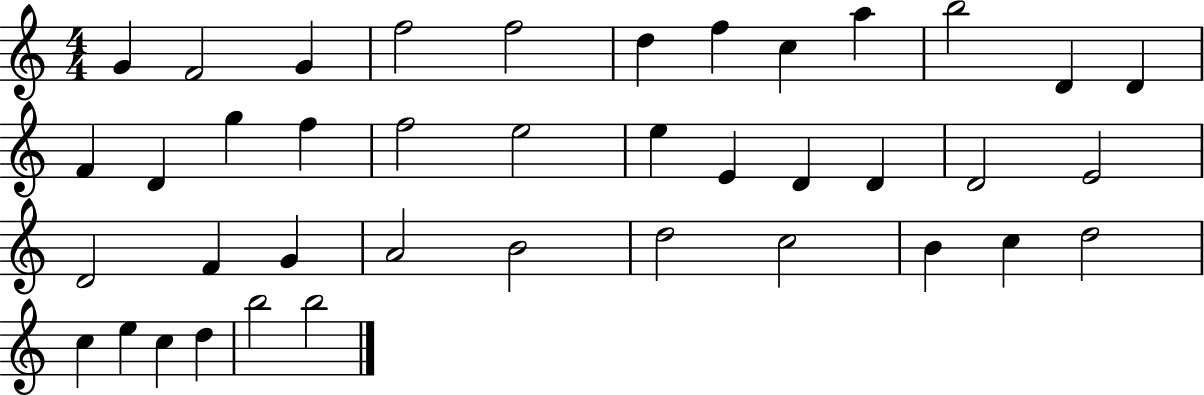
G4/q F4/h G4/q F5/h F5/h D5/q F5/q C5/q A5/q B5/h D4/q D4/q F4/q D4/q G5/q F5/q F5/h E5/h E5/q E4/q D4/q D4/q D4/h E4/h D4/h F4/q G4/q A4/h B4/h D5/h C5/h B4/q C5/q D5/h C5/q E5/q C5/q D5/q B5/h B5/h